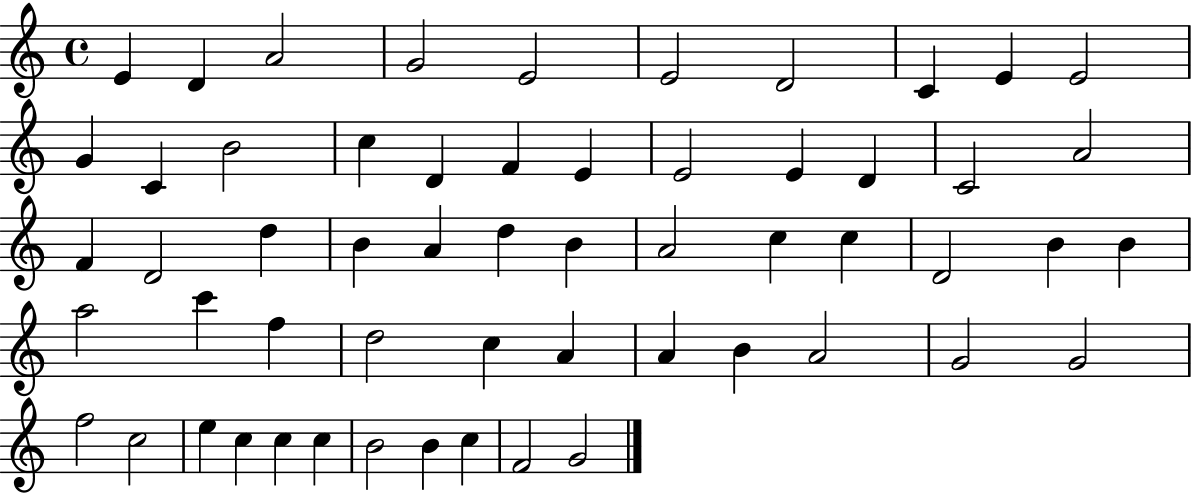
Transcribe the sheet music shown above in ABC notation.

X:1
T:
M:C
L:1/8
K:C
E2 D2 A4 | G4 E4 | E4 D4 | C2 E2 E4 |
G2 C2 B4 | c2 D2 F2 E2 | E4 E2 D2 | C4 A4 |
F2 D4 d2 | B2 A2 d2 B2 | A4 c2 c2 | D4 B2 B2 |
a4 c'2 f2 | d4 c2 A2 | A2 B2 A4 | G4 G4 |
f4 c4 | e2 c2 c2 c2 | B4 B2 c2 | F4 G4 |]